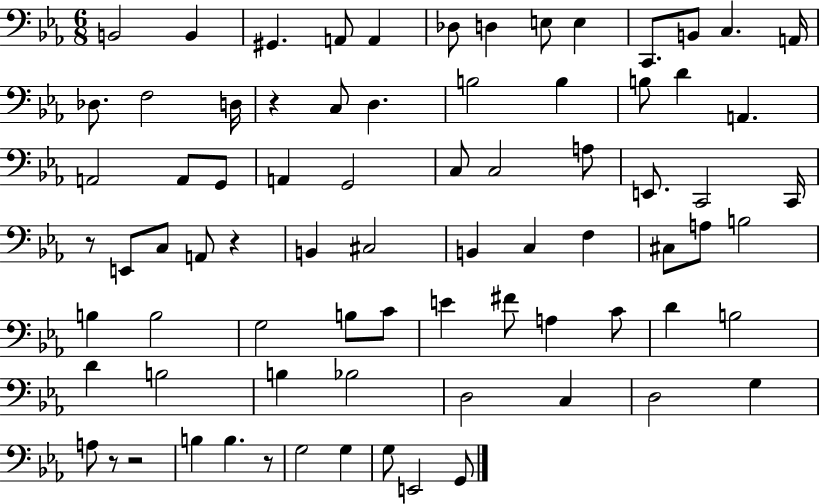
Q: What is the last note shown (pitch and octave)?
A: G2